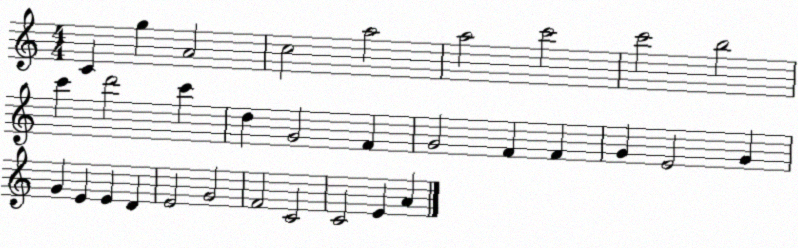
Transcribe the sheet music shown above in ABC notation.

X:1
T:
M:4/4
L:1/8
K:C
C2 g2 A4 | c4 a4 | a4 c'4 | c'4 b4 |
c'2 d'4 c'2 | d2 G4 F2 | G4 F2 F2 | G2 E4 G2 |
G2 E2 E2 D2 | E4 G4 | F4 C4 | C4 E2 A2 |]